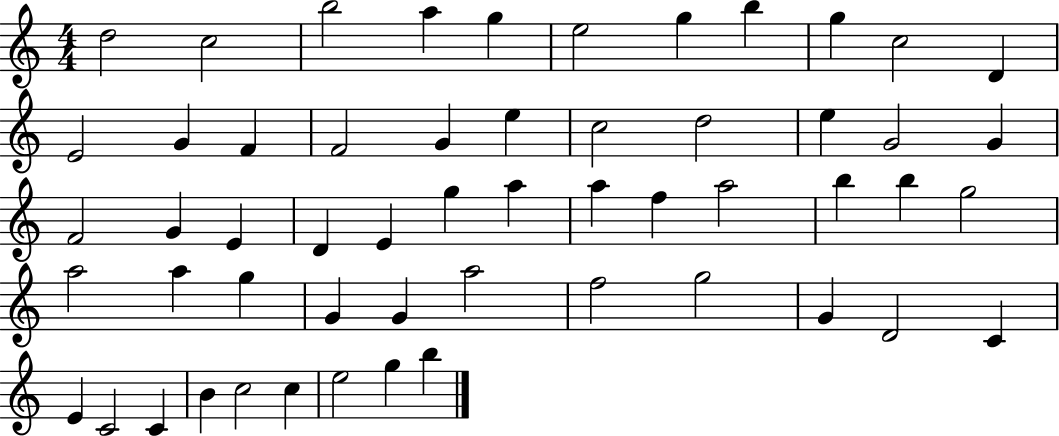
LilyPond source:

{
  \clef treble
  \numericTimeSignature
  \time 4/4
  \key c \major
  d''2 c''2 | b''2 a''4 g''4 | e''2 g''4 b''4 | g''4 c''2 d'4 | \break e'2 g'4 f'4 | f'2 g'4 e''4 | c''2 d''2 | e''4 g'2 g'4 | \break f'2 g'4 e'4 | d'4 e'4 g''4 a''4 | a''4 f''4 a''2 | b''4 b''4 g''2 | \break a''2 a''4 g''4 | g'4 g'4 a''2 | f''2 g''2 | g'4 d'2 c'4 | \break e'4 c'2 c'4 | b'4 c''2 c''4 | e''2 g''4 b''4 | \bar "|."
}